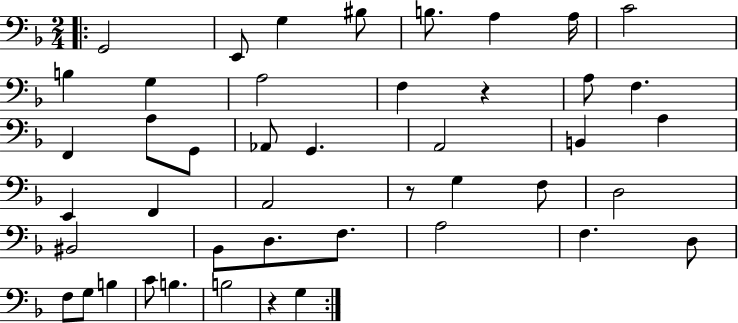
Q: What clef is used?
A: bass